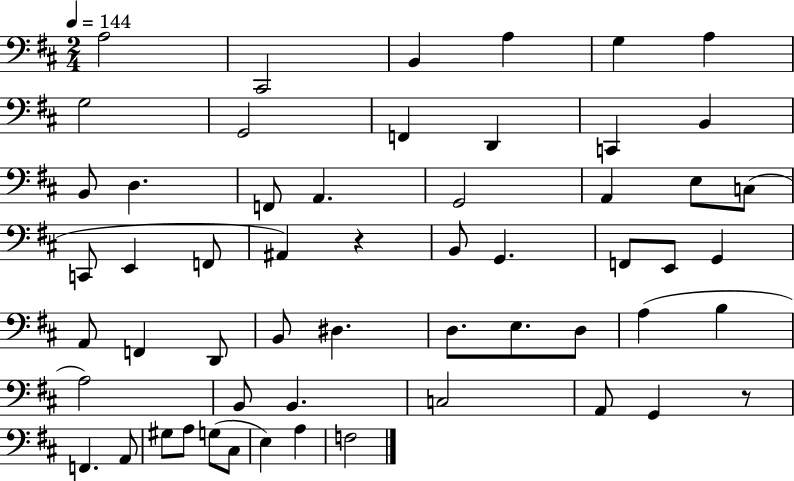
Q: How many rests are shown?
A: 2